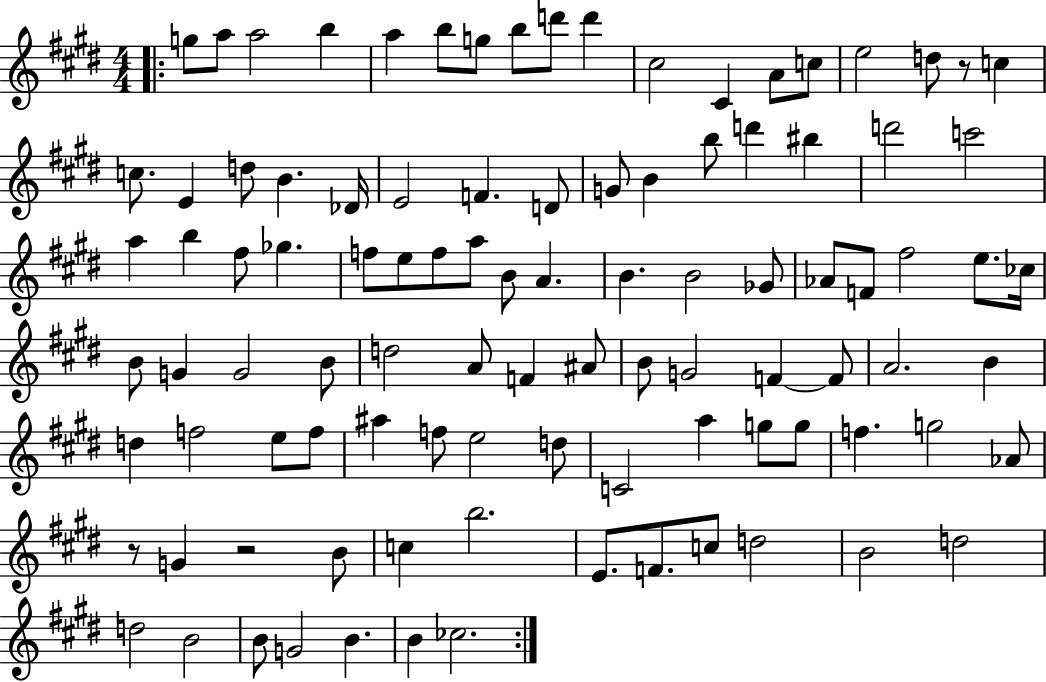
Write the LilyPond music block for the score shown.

{
  \clef treble
  \numericTimeSignature
  \time 4/4
  \key e \major
  \repeat volta 2 { \bar ".|:" g''8 a''8 a''2 b''4 | a''4 b''8 g''8 b''8 d'''8 d'''4 | cis''2 cis'4 a'8 c''8 | e''2 d''8 r8 c''4 | \break c''8. e'4 d''8 b'4. des'16 | e'2 f'4. d'8 | g'8 b'4 b''8 d'''4 bis''4 | d'''2 c'''2 | \break a''4 b''4 fis''8 ges''4. | f''8 e''8 f''8 a''8 b'8 a'4. | b'4. b'2 ges'8 | aes'8 f'8 fis''2 e''8. ces''16 | \break b'8 g'4 g'2 b'8 | d''2 a'8 f'4 ais'8 | b'8 g'2 f'4~ f'8 | a'2. b'4 | \break d''4 f''2 e''8 f''8 | ais''4 f''8 e''2 d''8 | c'2 a''4 g''8 g''8 | f''4. g''2 aes'8 | \break r8 g'4 r2 b'8 | c''4 b''2. | e'8. f'8. c''8 d''2 | b'2 d''2 | \break d''2 b'2 | b'8 g'2 b'4. | b'4 ces''2. | }
}